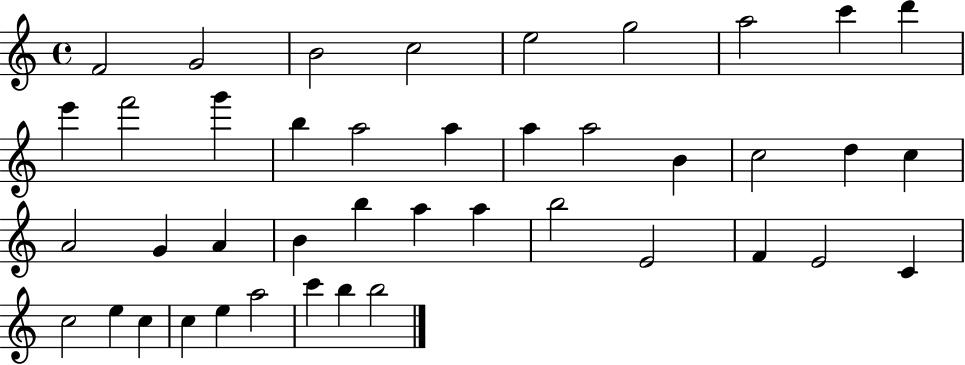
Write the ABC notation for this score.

X:1
T:
M:C
L:1/8
K:C
F4 G4 | B4 c4 | e4 g4 | a4 c'2 d'2 |
e'2 f'4 g'2 | b2 a4 a2 | a2 a4 B2 | c4 d2 c2 |
A4 G2 A2 | B2 b2 a2 a2 | b4 E4 | F2 E4 C2 |
c4 e2 c2 | c2 e2 a4 | c'2 b2 b4 |]